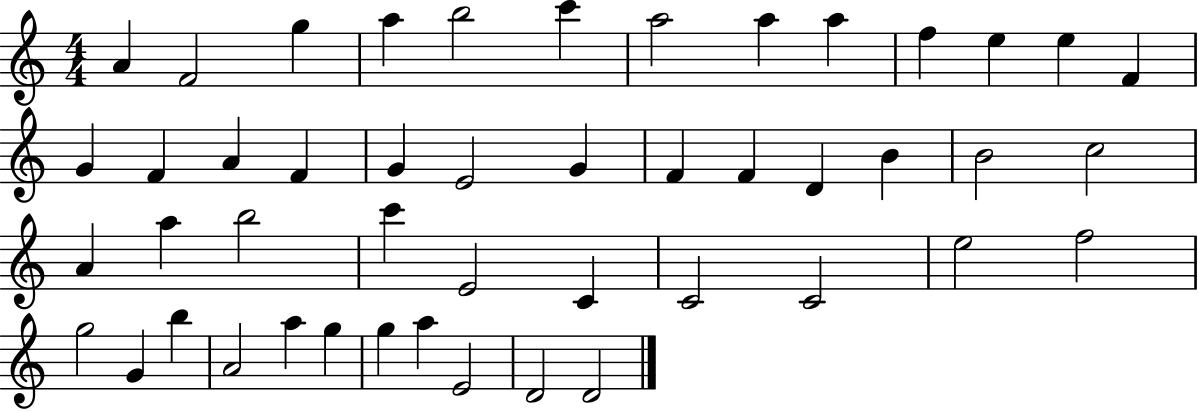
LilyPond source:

{
  \clef treble
  \numericTimeSignature
  \time 4/4
  \key c \major
  a'4 f'2 g''4 | a''4 b''2 c'''4 | a''2 a''4 a''4 | f''4 e''4 e''4 f'4 | \break g'4 f'4 a'4 f'4 | g'4 e'2 g'4 | f'4 f'4 d'4 b'4 | b'2 c''2 | \break a'4 a''4 b''2 | c'''4 e'2 c'4 | c'2 c'2 | e''2 f''2 | \break g''2 g'4 b''4 | a'2 a''4 g''4 | g''4 a''4 e'2 | d'2 d'2 | \break \bar "|."
}